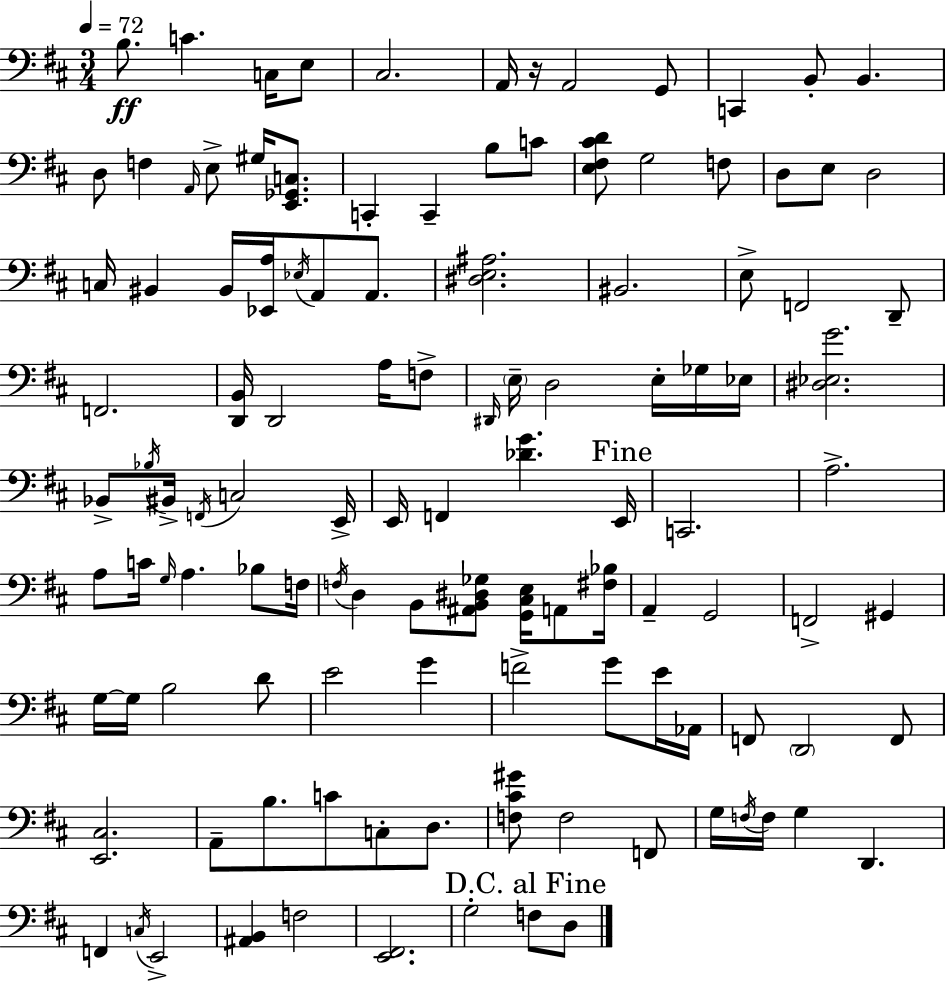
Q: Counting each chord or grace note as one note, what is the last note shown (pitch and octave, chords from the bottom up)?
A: D3